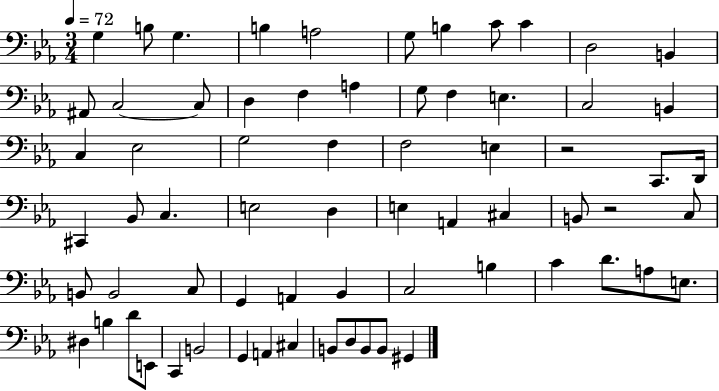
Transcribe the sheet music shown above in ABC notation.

X:1
T:
M:3/4
L:1/8
Q:1/4=72
K:Eb clef=bass
G,2 =B, G,3 | =B,2 =A,4 | G, =B,2 C C2 | D,4 =B,,2 |
^A,, C,4- C, | D,2 F,2 =A,2 | G, F,2 =E,3 | C,4 =B,,2 |
C,2 E,4 | G,4 F,2 | F,4 =E,2 | z4 C,,3/2 D,,/2 |
^C,,2 B,, =C,3 | =E,4 D,2 | =E,2 =A,,2 ^C,2 | =B,, z4 C, |
=B,, =B,,4 C, | G,,2 =A,,2 B,,2 | C,4 =B,2 | C2 D3/2 =A, =E,3/2 |
^D,2 =B,2 =D =E,, | C,,2 =B,,4 | G,,2 =A,,2 ^C,2 | =B,, D, =B,, =B,, ^G,,2 |]